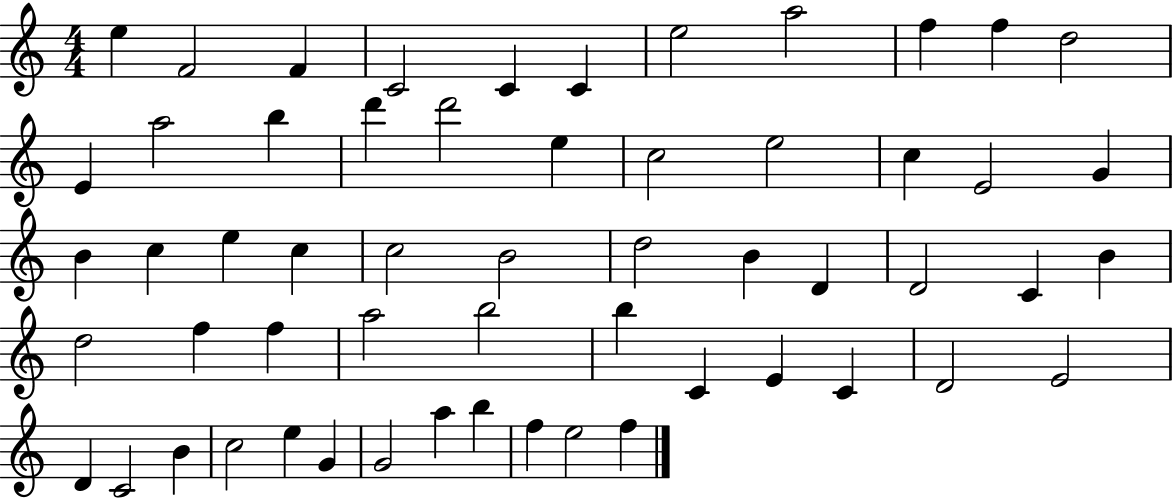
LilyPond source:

{
  \clef treble
  \numericTimeSignature
  \time 4/4
  \key c \major
  e''4 f'2 f'4 | c'2 c'4 c'4 | e''2 a''2 | f''4 f''4 d''2 | \break e'4 a''2 b''4 | d'''4 d'''2 e''4 | c''2 e''2 | c''4 e'2 g'4 | \break b'4 c''4 e''4 c''4 | c''2 b'2 | d''2 b'4 d'4 | d'2 c'4 b'4 | \break d''2 f''4 f''4 | a''2 b''2 | b''4 c'4 e'4 c'4 | d'2 e'2 | \break d'4 c'2 b'4 | c''2 e''4 g'4 | g'2 a''4 b''4 | f''4 e''2 f''4 | \break \bar "|."
}